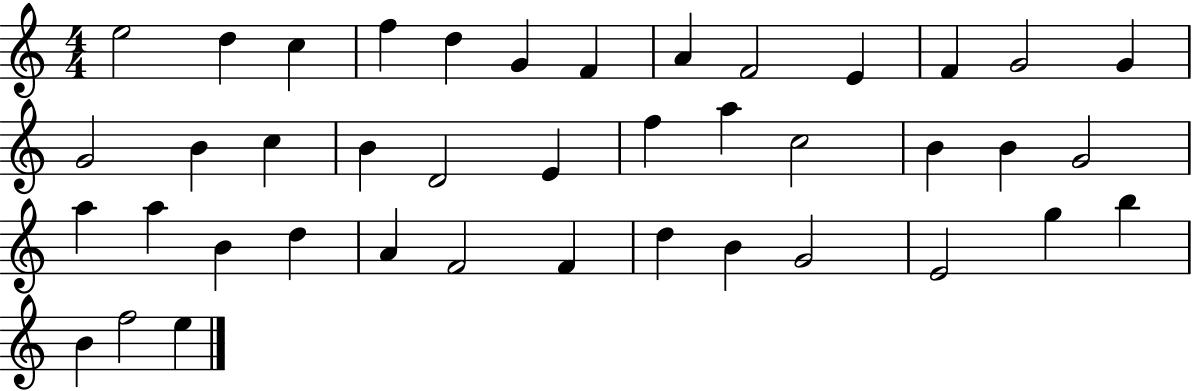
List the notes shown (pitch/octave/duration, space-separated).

E5/h D5/q C5/q F5/q D5/q G4/q F4/q A4/q F4/h E4/q F4/q G4/h G4/q G4/h B4/q C5/q B4/q D4/h E4/q F5/q A5/q C5/h B4/q B4/q G4/h A5/q A5/q B4/q D5/q A4/q F4/h F4/q D5/q B4/q G4/h E4/h G5/q B5/q B4/q F5/h E5/q